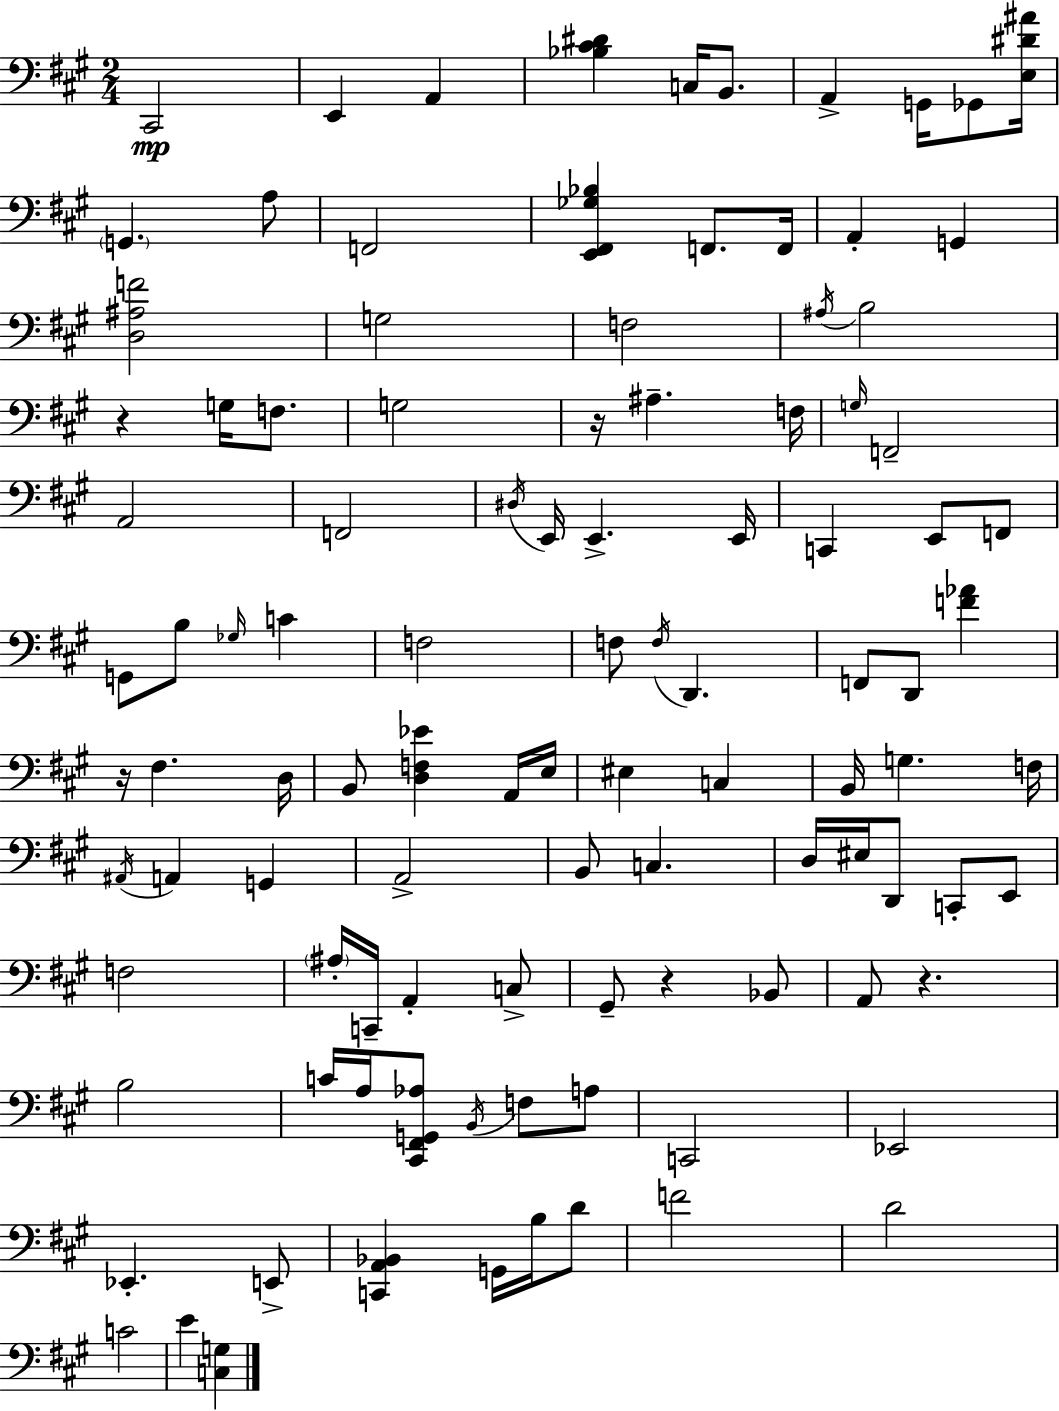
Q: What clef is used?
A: bass